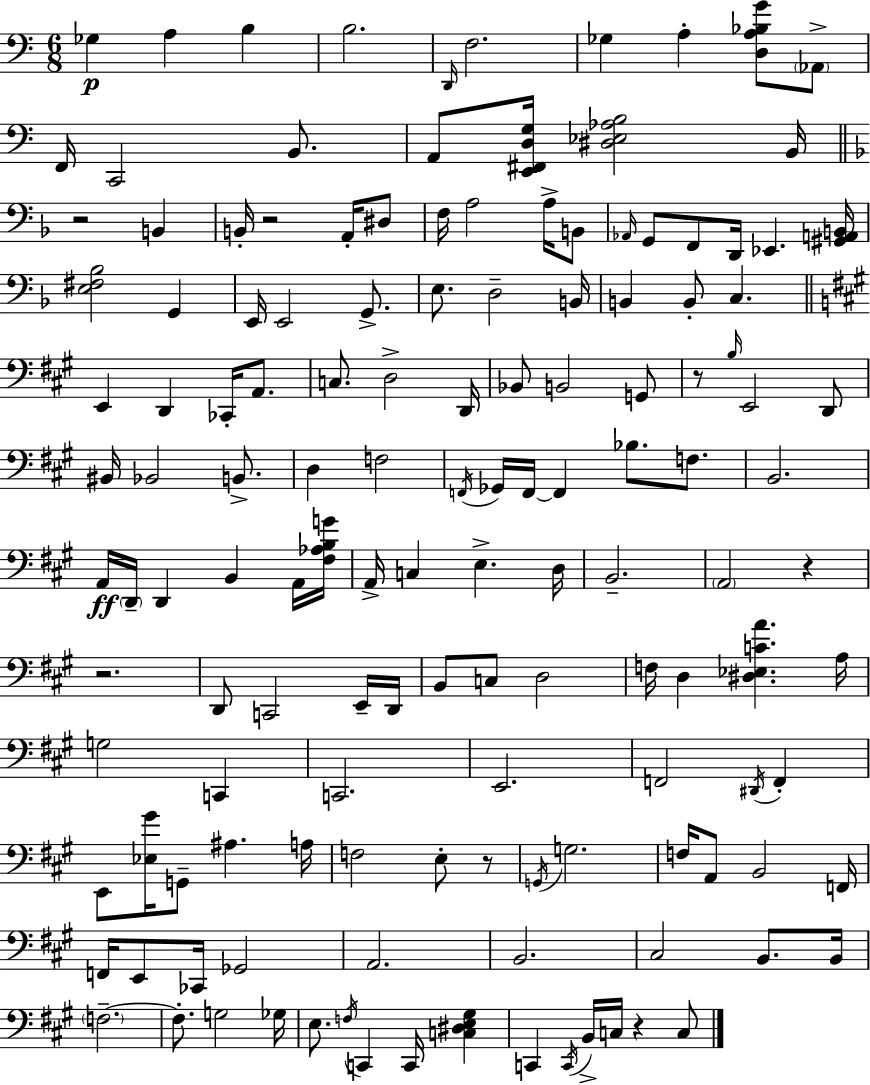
X:1
T:
M:6/8
L:1/8
K:C clef=bass
!p!_G,2 A,2 B,2 | B,6 | {D,,/2} F,6 | _G,2 .A,2 [D,A,_B,=G] !accent!_A,, |
F,,/2 C,,4 B,,3/2 | A,, [E,,^F,,D,G,]/2 [^D,_E,_A,B,]4 B,,/2 ||
K:F clef=bass
z4 =B,,2 | .=B,,/2 z4 .A,,/2 ^D, | F,/2 A,4 !accent!A,/2 =B,, | {_A,,/2} G,, F,, D,,/2 _E,,3 [^G,,=A,,=B,,]/2 |
[E,^F,B,]4 G,,2 | E,,/2 E,,4 !accent!G,,3/2 | E,3/2 !tenuto!D,4 =B,,/2 | =B,,2 .=B,, C,3 ||
K:A clef=bass
E,,2 D,,2 ._C,,/2 A,,3/2 | =C,3/2 !accent!D,4 D,,/2 | _B,, =B,,4 =G,, | z {B,/2} E,,4 D,, |
^B,,/2 _B,,4 !accent!=B,,3/2 | D,2 =F,4 | {/=F,,/2} _G,,/2 =F,,/2- =F,,2 _B,3/2 =F,3/2 | B,,6 |
!ff!A,,/2 !tenuto!D,,/2 D,,2 B,,2 A,,/2 [F,_A,B,=G]/2 | !accent!A,,/2 =C,2 !accent!E,3 D,/2 | !tenuto!B,,6 | A,,4 z2 |
z6 | D,, =C,,4 !tenuto!E,,/2 D,,/2 | B,, =C, D,4 | =F,/2 D,2 [^D,_E,=CA]3 A,/2 |
=G,4 =C,,2 | =C,,6 | E,,6 | =F,,4 {/^D,,/2} .=F,,2 |
E,, [_E,G]/2 !tenuto!=G,, ^A,3 =A,/2 | =F,4 .E, z | {/=G,,/2} =G,6 | =F,/2 A,, B,,4 =F,,/2 |
=F,,/2 E,, _C,,/2 _G,,4 | A,,6 | B,,6 | C,4 B,,3/2 B,,/2 |
!tenuto!=F,6- | .=F,3/2 =G,4 _G,/2 | E,3/2 {/=F,/2} =C,,2 =C,,/2 [=C,^D,E,G,]2 | =C,,2 {/=C,,/2} !accent!B,,/2 =C,/2 z2 =C, |]